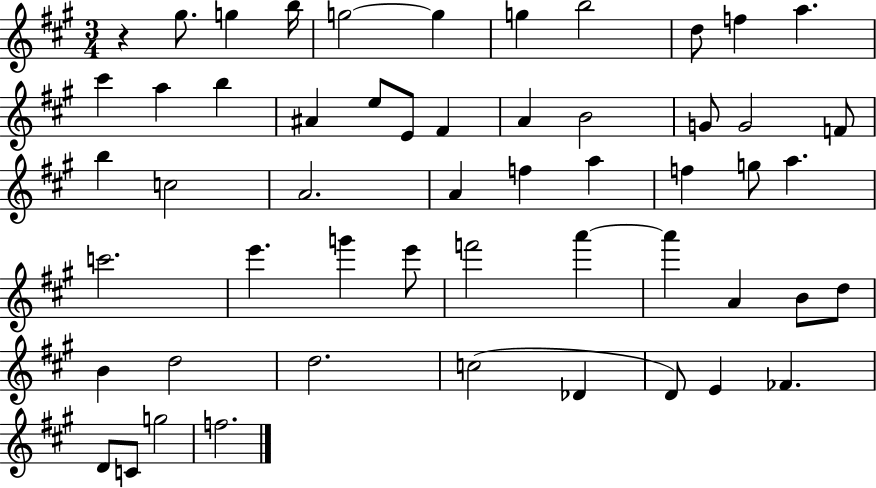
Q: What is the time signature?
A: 3/4